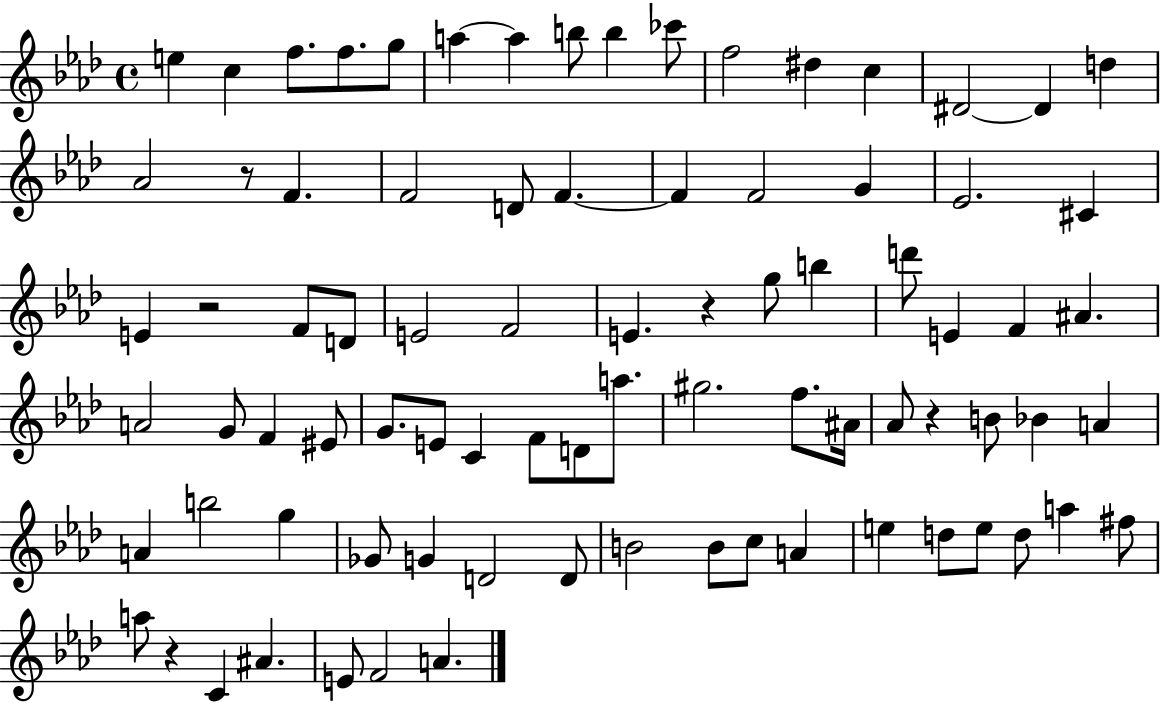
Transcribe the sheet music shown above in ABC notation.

X:1
T:
M:C
L:1/8
K:Ab
=e2 c2 f3/2 f3/2 g | =a2- =a2 =b =b2 _c' | f4 ^d2 c2 | ^D4- ^D2 =d2 |
A4 z F3 | F4 =D F3- | F2 F4 G2 | E6 ^C2 |
=E2 z4 F =D | =E4 F4 | =E3 z2 g =b2 | =d' =E2 F2 ^A3 |
=A4 G F2 ^E | G3/2 =E C2 F =D =a3/2 | ^g6 f3/2 ^A/2 | A z2 =B _B2 =A2 |
=A2 =b4 g2 | _G =G2 =D4 =D | =B4 =B c =A2 | =e2 =d =e =d =a2 ^f |
=a z2 C2 ^A3 | =E F4 =A3 |]